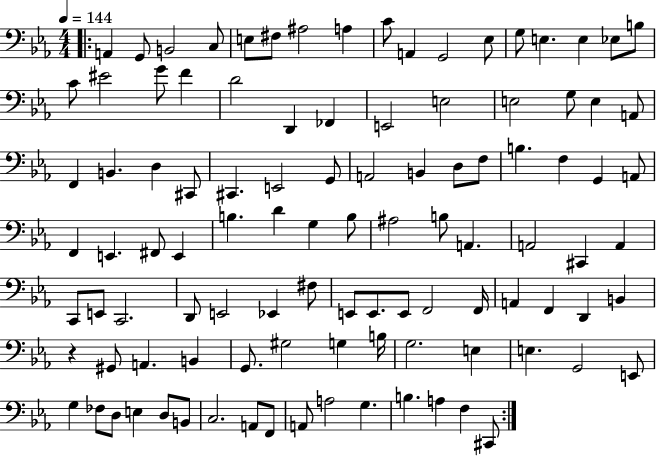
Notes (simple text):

A2/q G2/e B2/h C3/e E3/e F#3/e A#3/h A3/q C4/e A2/q G2/h Eb3/e G3/e E3/q. E3/q Eb3/e B3/e C4/e E#4/h G4/e F4/q D4/h D2/q Fb2/q E2/h E3/h E3/h G3/e E3/q A2/e F2/q B2/q. D3/q C#2/e C#2/q. E2/h G2/e A2/h B2/q D3/e F3/e B3/q. F3/q G2/q A2/e F2/q E2/q. F#2/e E2/q B3/q. D4/q G3/q B3/e A#3/h B3/e A2/q. A2/h C#2/q A2/q C2/e E2/e C2/h. D2/e E2/h Eb2/q F#3/e E2/e E2/e. E2/e F2/h F2/s A2/q F2/q D2/q B2/q R/q G#2/e A2/q. B2/q G2/e. G#3/h G3/q B3/s G3/h. E3/q E3/q. G2/h E2/e G3/q Fb3/e D3/e E3/q D3/e B2/e C3/h. A2/e F2/e A2/e A3/h G3/q. B3/q. A3/q F3/q C#2/e